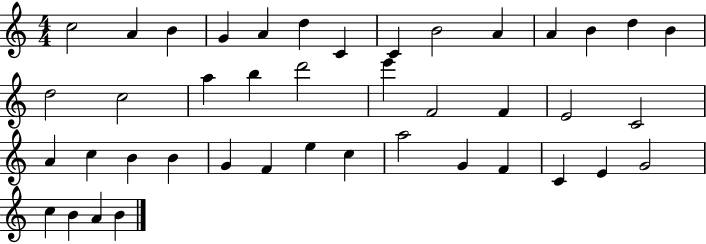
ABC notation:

X:1
T:
M:4/4
L:1/8
K:C
c4 A2 B2 | G2 A2 d2 C2 | C2 B4 A2 | A2 B2 d2 B2 |
d4 c4 | a2 b2 d'4 | e'2 F4 F2 | E4 C4 |
A2 c2 B2 B2 | G2 F2 e2 c2 | a4 G2 F2 | C2 E2 G4 |
c2 B2 A2 B2 |]